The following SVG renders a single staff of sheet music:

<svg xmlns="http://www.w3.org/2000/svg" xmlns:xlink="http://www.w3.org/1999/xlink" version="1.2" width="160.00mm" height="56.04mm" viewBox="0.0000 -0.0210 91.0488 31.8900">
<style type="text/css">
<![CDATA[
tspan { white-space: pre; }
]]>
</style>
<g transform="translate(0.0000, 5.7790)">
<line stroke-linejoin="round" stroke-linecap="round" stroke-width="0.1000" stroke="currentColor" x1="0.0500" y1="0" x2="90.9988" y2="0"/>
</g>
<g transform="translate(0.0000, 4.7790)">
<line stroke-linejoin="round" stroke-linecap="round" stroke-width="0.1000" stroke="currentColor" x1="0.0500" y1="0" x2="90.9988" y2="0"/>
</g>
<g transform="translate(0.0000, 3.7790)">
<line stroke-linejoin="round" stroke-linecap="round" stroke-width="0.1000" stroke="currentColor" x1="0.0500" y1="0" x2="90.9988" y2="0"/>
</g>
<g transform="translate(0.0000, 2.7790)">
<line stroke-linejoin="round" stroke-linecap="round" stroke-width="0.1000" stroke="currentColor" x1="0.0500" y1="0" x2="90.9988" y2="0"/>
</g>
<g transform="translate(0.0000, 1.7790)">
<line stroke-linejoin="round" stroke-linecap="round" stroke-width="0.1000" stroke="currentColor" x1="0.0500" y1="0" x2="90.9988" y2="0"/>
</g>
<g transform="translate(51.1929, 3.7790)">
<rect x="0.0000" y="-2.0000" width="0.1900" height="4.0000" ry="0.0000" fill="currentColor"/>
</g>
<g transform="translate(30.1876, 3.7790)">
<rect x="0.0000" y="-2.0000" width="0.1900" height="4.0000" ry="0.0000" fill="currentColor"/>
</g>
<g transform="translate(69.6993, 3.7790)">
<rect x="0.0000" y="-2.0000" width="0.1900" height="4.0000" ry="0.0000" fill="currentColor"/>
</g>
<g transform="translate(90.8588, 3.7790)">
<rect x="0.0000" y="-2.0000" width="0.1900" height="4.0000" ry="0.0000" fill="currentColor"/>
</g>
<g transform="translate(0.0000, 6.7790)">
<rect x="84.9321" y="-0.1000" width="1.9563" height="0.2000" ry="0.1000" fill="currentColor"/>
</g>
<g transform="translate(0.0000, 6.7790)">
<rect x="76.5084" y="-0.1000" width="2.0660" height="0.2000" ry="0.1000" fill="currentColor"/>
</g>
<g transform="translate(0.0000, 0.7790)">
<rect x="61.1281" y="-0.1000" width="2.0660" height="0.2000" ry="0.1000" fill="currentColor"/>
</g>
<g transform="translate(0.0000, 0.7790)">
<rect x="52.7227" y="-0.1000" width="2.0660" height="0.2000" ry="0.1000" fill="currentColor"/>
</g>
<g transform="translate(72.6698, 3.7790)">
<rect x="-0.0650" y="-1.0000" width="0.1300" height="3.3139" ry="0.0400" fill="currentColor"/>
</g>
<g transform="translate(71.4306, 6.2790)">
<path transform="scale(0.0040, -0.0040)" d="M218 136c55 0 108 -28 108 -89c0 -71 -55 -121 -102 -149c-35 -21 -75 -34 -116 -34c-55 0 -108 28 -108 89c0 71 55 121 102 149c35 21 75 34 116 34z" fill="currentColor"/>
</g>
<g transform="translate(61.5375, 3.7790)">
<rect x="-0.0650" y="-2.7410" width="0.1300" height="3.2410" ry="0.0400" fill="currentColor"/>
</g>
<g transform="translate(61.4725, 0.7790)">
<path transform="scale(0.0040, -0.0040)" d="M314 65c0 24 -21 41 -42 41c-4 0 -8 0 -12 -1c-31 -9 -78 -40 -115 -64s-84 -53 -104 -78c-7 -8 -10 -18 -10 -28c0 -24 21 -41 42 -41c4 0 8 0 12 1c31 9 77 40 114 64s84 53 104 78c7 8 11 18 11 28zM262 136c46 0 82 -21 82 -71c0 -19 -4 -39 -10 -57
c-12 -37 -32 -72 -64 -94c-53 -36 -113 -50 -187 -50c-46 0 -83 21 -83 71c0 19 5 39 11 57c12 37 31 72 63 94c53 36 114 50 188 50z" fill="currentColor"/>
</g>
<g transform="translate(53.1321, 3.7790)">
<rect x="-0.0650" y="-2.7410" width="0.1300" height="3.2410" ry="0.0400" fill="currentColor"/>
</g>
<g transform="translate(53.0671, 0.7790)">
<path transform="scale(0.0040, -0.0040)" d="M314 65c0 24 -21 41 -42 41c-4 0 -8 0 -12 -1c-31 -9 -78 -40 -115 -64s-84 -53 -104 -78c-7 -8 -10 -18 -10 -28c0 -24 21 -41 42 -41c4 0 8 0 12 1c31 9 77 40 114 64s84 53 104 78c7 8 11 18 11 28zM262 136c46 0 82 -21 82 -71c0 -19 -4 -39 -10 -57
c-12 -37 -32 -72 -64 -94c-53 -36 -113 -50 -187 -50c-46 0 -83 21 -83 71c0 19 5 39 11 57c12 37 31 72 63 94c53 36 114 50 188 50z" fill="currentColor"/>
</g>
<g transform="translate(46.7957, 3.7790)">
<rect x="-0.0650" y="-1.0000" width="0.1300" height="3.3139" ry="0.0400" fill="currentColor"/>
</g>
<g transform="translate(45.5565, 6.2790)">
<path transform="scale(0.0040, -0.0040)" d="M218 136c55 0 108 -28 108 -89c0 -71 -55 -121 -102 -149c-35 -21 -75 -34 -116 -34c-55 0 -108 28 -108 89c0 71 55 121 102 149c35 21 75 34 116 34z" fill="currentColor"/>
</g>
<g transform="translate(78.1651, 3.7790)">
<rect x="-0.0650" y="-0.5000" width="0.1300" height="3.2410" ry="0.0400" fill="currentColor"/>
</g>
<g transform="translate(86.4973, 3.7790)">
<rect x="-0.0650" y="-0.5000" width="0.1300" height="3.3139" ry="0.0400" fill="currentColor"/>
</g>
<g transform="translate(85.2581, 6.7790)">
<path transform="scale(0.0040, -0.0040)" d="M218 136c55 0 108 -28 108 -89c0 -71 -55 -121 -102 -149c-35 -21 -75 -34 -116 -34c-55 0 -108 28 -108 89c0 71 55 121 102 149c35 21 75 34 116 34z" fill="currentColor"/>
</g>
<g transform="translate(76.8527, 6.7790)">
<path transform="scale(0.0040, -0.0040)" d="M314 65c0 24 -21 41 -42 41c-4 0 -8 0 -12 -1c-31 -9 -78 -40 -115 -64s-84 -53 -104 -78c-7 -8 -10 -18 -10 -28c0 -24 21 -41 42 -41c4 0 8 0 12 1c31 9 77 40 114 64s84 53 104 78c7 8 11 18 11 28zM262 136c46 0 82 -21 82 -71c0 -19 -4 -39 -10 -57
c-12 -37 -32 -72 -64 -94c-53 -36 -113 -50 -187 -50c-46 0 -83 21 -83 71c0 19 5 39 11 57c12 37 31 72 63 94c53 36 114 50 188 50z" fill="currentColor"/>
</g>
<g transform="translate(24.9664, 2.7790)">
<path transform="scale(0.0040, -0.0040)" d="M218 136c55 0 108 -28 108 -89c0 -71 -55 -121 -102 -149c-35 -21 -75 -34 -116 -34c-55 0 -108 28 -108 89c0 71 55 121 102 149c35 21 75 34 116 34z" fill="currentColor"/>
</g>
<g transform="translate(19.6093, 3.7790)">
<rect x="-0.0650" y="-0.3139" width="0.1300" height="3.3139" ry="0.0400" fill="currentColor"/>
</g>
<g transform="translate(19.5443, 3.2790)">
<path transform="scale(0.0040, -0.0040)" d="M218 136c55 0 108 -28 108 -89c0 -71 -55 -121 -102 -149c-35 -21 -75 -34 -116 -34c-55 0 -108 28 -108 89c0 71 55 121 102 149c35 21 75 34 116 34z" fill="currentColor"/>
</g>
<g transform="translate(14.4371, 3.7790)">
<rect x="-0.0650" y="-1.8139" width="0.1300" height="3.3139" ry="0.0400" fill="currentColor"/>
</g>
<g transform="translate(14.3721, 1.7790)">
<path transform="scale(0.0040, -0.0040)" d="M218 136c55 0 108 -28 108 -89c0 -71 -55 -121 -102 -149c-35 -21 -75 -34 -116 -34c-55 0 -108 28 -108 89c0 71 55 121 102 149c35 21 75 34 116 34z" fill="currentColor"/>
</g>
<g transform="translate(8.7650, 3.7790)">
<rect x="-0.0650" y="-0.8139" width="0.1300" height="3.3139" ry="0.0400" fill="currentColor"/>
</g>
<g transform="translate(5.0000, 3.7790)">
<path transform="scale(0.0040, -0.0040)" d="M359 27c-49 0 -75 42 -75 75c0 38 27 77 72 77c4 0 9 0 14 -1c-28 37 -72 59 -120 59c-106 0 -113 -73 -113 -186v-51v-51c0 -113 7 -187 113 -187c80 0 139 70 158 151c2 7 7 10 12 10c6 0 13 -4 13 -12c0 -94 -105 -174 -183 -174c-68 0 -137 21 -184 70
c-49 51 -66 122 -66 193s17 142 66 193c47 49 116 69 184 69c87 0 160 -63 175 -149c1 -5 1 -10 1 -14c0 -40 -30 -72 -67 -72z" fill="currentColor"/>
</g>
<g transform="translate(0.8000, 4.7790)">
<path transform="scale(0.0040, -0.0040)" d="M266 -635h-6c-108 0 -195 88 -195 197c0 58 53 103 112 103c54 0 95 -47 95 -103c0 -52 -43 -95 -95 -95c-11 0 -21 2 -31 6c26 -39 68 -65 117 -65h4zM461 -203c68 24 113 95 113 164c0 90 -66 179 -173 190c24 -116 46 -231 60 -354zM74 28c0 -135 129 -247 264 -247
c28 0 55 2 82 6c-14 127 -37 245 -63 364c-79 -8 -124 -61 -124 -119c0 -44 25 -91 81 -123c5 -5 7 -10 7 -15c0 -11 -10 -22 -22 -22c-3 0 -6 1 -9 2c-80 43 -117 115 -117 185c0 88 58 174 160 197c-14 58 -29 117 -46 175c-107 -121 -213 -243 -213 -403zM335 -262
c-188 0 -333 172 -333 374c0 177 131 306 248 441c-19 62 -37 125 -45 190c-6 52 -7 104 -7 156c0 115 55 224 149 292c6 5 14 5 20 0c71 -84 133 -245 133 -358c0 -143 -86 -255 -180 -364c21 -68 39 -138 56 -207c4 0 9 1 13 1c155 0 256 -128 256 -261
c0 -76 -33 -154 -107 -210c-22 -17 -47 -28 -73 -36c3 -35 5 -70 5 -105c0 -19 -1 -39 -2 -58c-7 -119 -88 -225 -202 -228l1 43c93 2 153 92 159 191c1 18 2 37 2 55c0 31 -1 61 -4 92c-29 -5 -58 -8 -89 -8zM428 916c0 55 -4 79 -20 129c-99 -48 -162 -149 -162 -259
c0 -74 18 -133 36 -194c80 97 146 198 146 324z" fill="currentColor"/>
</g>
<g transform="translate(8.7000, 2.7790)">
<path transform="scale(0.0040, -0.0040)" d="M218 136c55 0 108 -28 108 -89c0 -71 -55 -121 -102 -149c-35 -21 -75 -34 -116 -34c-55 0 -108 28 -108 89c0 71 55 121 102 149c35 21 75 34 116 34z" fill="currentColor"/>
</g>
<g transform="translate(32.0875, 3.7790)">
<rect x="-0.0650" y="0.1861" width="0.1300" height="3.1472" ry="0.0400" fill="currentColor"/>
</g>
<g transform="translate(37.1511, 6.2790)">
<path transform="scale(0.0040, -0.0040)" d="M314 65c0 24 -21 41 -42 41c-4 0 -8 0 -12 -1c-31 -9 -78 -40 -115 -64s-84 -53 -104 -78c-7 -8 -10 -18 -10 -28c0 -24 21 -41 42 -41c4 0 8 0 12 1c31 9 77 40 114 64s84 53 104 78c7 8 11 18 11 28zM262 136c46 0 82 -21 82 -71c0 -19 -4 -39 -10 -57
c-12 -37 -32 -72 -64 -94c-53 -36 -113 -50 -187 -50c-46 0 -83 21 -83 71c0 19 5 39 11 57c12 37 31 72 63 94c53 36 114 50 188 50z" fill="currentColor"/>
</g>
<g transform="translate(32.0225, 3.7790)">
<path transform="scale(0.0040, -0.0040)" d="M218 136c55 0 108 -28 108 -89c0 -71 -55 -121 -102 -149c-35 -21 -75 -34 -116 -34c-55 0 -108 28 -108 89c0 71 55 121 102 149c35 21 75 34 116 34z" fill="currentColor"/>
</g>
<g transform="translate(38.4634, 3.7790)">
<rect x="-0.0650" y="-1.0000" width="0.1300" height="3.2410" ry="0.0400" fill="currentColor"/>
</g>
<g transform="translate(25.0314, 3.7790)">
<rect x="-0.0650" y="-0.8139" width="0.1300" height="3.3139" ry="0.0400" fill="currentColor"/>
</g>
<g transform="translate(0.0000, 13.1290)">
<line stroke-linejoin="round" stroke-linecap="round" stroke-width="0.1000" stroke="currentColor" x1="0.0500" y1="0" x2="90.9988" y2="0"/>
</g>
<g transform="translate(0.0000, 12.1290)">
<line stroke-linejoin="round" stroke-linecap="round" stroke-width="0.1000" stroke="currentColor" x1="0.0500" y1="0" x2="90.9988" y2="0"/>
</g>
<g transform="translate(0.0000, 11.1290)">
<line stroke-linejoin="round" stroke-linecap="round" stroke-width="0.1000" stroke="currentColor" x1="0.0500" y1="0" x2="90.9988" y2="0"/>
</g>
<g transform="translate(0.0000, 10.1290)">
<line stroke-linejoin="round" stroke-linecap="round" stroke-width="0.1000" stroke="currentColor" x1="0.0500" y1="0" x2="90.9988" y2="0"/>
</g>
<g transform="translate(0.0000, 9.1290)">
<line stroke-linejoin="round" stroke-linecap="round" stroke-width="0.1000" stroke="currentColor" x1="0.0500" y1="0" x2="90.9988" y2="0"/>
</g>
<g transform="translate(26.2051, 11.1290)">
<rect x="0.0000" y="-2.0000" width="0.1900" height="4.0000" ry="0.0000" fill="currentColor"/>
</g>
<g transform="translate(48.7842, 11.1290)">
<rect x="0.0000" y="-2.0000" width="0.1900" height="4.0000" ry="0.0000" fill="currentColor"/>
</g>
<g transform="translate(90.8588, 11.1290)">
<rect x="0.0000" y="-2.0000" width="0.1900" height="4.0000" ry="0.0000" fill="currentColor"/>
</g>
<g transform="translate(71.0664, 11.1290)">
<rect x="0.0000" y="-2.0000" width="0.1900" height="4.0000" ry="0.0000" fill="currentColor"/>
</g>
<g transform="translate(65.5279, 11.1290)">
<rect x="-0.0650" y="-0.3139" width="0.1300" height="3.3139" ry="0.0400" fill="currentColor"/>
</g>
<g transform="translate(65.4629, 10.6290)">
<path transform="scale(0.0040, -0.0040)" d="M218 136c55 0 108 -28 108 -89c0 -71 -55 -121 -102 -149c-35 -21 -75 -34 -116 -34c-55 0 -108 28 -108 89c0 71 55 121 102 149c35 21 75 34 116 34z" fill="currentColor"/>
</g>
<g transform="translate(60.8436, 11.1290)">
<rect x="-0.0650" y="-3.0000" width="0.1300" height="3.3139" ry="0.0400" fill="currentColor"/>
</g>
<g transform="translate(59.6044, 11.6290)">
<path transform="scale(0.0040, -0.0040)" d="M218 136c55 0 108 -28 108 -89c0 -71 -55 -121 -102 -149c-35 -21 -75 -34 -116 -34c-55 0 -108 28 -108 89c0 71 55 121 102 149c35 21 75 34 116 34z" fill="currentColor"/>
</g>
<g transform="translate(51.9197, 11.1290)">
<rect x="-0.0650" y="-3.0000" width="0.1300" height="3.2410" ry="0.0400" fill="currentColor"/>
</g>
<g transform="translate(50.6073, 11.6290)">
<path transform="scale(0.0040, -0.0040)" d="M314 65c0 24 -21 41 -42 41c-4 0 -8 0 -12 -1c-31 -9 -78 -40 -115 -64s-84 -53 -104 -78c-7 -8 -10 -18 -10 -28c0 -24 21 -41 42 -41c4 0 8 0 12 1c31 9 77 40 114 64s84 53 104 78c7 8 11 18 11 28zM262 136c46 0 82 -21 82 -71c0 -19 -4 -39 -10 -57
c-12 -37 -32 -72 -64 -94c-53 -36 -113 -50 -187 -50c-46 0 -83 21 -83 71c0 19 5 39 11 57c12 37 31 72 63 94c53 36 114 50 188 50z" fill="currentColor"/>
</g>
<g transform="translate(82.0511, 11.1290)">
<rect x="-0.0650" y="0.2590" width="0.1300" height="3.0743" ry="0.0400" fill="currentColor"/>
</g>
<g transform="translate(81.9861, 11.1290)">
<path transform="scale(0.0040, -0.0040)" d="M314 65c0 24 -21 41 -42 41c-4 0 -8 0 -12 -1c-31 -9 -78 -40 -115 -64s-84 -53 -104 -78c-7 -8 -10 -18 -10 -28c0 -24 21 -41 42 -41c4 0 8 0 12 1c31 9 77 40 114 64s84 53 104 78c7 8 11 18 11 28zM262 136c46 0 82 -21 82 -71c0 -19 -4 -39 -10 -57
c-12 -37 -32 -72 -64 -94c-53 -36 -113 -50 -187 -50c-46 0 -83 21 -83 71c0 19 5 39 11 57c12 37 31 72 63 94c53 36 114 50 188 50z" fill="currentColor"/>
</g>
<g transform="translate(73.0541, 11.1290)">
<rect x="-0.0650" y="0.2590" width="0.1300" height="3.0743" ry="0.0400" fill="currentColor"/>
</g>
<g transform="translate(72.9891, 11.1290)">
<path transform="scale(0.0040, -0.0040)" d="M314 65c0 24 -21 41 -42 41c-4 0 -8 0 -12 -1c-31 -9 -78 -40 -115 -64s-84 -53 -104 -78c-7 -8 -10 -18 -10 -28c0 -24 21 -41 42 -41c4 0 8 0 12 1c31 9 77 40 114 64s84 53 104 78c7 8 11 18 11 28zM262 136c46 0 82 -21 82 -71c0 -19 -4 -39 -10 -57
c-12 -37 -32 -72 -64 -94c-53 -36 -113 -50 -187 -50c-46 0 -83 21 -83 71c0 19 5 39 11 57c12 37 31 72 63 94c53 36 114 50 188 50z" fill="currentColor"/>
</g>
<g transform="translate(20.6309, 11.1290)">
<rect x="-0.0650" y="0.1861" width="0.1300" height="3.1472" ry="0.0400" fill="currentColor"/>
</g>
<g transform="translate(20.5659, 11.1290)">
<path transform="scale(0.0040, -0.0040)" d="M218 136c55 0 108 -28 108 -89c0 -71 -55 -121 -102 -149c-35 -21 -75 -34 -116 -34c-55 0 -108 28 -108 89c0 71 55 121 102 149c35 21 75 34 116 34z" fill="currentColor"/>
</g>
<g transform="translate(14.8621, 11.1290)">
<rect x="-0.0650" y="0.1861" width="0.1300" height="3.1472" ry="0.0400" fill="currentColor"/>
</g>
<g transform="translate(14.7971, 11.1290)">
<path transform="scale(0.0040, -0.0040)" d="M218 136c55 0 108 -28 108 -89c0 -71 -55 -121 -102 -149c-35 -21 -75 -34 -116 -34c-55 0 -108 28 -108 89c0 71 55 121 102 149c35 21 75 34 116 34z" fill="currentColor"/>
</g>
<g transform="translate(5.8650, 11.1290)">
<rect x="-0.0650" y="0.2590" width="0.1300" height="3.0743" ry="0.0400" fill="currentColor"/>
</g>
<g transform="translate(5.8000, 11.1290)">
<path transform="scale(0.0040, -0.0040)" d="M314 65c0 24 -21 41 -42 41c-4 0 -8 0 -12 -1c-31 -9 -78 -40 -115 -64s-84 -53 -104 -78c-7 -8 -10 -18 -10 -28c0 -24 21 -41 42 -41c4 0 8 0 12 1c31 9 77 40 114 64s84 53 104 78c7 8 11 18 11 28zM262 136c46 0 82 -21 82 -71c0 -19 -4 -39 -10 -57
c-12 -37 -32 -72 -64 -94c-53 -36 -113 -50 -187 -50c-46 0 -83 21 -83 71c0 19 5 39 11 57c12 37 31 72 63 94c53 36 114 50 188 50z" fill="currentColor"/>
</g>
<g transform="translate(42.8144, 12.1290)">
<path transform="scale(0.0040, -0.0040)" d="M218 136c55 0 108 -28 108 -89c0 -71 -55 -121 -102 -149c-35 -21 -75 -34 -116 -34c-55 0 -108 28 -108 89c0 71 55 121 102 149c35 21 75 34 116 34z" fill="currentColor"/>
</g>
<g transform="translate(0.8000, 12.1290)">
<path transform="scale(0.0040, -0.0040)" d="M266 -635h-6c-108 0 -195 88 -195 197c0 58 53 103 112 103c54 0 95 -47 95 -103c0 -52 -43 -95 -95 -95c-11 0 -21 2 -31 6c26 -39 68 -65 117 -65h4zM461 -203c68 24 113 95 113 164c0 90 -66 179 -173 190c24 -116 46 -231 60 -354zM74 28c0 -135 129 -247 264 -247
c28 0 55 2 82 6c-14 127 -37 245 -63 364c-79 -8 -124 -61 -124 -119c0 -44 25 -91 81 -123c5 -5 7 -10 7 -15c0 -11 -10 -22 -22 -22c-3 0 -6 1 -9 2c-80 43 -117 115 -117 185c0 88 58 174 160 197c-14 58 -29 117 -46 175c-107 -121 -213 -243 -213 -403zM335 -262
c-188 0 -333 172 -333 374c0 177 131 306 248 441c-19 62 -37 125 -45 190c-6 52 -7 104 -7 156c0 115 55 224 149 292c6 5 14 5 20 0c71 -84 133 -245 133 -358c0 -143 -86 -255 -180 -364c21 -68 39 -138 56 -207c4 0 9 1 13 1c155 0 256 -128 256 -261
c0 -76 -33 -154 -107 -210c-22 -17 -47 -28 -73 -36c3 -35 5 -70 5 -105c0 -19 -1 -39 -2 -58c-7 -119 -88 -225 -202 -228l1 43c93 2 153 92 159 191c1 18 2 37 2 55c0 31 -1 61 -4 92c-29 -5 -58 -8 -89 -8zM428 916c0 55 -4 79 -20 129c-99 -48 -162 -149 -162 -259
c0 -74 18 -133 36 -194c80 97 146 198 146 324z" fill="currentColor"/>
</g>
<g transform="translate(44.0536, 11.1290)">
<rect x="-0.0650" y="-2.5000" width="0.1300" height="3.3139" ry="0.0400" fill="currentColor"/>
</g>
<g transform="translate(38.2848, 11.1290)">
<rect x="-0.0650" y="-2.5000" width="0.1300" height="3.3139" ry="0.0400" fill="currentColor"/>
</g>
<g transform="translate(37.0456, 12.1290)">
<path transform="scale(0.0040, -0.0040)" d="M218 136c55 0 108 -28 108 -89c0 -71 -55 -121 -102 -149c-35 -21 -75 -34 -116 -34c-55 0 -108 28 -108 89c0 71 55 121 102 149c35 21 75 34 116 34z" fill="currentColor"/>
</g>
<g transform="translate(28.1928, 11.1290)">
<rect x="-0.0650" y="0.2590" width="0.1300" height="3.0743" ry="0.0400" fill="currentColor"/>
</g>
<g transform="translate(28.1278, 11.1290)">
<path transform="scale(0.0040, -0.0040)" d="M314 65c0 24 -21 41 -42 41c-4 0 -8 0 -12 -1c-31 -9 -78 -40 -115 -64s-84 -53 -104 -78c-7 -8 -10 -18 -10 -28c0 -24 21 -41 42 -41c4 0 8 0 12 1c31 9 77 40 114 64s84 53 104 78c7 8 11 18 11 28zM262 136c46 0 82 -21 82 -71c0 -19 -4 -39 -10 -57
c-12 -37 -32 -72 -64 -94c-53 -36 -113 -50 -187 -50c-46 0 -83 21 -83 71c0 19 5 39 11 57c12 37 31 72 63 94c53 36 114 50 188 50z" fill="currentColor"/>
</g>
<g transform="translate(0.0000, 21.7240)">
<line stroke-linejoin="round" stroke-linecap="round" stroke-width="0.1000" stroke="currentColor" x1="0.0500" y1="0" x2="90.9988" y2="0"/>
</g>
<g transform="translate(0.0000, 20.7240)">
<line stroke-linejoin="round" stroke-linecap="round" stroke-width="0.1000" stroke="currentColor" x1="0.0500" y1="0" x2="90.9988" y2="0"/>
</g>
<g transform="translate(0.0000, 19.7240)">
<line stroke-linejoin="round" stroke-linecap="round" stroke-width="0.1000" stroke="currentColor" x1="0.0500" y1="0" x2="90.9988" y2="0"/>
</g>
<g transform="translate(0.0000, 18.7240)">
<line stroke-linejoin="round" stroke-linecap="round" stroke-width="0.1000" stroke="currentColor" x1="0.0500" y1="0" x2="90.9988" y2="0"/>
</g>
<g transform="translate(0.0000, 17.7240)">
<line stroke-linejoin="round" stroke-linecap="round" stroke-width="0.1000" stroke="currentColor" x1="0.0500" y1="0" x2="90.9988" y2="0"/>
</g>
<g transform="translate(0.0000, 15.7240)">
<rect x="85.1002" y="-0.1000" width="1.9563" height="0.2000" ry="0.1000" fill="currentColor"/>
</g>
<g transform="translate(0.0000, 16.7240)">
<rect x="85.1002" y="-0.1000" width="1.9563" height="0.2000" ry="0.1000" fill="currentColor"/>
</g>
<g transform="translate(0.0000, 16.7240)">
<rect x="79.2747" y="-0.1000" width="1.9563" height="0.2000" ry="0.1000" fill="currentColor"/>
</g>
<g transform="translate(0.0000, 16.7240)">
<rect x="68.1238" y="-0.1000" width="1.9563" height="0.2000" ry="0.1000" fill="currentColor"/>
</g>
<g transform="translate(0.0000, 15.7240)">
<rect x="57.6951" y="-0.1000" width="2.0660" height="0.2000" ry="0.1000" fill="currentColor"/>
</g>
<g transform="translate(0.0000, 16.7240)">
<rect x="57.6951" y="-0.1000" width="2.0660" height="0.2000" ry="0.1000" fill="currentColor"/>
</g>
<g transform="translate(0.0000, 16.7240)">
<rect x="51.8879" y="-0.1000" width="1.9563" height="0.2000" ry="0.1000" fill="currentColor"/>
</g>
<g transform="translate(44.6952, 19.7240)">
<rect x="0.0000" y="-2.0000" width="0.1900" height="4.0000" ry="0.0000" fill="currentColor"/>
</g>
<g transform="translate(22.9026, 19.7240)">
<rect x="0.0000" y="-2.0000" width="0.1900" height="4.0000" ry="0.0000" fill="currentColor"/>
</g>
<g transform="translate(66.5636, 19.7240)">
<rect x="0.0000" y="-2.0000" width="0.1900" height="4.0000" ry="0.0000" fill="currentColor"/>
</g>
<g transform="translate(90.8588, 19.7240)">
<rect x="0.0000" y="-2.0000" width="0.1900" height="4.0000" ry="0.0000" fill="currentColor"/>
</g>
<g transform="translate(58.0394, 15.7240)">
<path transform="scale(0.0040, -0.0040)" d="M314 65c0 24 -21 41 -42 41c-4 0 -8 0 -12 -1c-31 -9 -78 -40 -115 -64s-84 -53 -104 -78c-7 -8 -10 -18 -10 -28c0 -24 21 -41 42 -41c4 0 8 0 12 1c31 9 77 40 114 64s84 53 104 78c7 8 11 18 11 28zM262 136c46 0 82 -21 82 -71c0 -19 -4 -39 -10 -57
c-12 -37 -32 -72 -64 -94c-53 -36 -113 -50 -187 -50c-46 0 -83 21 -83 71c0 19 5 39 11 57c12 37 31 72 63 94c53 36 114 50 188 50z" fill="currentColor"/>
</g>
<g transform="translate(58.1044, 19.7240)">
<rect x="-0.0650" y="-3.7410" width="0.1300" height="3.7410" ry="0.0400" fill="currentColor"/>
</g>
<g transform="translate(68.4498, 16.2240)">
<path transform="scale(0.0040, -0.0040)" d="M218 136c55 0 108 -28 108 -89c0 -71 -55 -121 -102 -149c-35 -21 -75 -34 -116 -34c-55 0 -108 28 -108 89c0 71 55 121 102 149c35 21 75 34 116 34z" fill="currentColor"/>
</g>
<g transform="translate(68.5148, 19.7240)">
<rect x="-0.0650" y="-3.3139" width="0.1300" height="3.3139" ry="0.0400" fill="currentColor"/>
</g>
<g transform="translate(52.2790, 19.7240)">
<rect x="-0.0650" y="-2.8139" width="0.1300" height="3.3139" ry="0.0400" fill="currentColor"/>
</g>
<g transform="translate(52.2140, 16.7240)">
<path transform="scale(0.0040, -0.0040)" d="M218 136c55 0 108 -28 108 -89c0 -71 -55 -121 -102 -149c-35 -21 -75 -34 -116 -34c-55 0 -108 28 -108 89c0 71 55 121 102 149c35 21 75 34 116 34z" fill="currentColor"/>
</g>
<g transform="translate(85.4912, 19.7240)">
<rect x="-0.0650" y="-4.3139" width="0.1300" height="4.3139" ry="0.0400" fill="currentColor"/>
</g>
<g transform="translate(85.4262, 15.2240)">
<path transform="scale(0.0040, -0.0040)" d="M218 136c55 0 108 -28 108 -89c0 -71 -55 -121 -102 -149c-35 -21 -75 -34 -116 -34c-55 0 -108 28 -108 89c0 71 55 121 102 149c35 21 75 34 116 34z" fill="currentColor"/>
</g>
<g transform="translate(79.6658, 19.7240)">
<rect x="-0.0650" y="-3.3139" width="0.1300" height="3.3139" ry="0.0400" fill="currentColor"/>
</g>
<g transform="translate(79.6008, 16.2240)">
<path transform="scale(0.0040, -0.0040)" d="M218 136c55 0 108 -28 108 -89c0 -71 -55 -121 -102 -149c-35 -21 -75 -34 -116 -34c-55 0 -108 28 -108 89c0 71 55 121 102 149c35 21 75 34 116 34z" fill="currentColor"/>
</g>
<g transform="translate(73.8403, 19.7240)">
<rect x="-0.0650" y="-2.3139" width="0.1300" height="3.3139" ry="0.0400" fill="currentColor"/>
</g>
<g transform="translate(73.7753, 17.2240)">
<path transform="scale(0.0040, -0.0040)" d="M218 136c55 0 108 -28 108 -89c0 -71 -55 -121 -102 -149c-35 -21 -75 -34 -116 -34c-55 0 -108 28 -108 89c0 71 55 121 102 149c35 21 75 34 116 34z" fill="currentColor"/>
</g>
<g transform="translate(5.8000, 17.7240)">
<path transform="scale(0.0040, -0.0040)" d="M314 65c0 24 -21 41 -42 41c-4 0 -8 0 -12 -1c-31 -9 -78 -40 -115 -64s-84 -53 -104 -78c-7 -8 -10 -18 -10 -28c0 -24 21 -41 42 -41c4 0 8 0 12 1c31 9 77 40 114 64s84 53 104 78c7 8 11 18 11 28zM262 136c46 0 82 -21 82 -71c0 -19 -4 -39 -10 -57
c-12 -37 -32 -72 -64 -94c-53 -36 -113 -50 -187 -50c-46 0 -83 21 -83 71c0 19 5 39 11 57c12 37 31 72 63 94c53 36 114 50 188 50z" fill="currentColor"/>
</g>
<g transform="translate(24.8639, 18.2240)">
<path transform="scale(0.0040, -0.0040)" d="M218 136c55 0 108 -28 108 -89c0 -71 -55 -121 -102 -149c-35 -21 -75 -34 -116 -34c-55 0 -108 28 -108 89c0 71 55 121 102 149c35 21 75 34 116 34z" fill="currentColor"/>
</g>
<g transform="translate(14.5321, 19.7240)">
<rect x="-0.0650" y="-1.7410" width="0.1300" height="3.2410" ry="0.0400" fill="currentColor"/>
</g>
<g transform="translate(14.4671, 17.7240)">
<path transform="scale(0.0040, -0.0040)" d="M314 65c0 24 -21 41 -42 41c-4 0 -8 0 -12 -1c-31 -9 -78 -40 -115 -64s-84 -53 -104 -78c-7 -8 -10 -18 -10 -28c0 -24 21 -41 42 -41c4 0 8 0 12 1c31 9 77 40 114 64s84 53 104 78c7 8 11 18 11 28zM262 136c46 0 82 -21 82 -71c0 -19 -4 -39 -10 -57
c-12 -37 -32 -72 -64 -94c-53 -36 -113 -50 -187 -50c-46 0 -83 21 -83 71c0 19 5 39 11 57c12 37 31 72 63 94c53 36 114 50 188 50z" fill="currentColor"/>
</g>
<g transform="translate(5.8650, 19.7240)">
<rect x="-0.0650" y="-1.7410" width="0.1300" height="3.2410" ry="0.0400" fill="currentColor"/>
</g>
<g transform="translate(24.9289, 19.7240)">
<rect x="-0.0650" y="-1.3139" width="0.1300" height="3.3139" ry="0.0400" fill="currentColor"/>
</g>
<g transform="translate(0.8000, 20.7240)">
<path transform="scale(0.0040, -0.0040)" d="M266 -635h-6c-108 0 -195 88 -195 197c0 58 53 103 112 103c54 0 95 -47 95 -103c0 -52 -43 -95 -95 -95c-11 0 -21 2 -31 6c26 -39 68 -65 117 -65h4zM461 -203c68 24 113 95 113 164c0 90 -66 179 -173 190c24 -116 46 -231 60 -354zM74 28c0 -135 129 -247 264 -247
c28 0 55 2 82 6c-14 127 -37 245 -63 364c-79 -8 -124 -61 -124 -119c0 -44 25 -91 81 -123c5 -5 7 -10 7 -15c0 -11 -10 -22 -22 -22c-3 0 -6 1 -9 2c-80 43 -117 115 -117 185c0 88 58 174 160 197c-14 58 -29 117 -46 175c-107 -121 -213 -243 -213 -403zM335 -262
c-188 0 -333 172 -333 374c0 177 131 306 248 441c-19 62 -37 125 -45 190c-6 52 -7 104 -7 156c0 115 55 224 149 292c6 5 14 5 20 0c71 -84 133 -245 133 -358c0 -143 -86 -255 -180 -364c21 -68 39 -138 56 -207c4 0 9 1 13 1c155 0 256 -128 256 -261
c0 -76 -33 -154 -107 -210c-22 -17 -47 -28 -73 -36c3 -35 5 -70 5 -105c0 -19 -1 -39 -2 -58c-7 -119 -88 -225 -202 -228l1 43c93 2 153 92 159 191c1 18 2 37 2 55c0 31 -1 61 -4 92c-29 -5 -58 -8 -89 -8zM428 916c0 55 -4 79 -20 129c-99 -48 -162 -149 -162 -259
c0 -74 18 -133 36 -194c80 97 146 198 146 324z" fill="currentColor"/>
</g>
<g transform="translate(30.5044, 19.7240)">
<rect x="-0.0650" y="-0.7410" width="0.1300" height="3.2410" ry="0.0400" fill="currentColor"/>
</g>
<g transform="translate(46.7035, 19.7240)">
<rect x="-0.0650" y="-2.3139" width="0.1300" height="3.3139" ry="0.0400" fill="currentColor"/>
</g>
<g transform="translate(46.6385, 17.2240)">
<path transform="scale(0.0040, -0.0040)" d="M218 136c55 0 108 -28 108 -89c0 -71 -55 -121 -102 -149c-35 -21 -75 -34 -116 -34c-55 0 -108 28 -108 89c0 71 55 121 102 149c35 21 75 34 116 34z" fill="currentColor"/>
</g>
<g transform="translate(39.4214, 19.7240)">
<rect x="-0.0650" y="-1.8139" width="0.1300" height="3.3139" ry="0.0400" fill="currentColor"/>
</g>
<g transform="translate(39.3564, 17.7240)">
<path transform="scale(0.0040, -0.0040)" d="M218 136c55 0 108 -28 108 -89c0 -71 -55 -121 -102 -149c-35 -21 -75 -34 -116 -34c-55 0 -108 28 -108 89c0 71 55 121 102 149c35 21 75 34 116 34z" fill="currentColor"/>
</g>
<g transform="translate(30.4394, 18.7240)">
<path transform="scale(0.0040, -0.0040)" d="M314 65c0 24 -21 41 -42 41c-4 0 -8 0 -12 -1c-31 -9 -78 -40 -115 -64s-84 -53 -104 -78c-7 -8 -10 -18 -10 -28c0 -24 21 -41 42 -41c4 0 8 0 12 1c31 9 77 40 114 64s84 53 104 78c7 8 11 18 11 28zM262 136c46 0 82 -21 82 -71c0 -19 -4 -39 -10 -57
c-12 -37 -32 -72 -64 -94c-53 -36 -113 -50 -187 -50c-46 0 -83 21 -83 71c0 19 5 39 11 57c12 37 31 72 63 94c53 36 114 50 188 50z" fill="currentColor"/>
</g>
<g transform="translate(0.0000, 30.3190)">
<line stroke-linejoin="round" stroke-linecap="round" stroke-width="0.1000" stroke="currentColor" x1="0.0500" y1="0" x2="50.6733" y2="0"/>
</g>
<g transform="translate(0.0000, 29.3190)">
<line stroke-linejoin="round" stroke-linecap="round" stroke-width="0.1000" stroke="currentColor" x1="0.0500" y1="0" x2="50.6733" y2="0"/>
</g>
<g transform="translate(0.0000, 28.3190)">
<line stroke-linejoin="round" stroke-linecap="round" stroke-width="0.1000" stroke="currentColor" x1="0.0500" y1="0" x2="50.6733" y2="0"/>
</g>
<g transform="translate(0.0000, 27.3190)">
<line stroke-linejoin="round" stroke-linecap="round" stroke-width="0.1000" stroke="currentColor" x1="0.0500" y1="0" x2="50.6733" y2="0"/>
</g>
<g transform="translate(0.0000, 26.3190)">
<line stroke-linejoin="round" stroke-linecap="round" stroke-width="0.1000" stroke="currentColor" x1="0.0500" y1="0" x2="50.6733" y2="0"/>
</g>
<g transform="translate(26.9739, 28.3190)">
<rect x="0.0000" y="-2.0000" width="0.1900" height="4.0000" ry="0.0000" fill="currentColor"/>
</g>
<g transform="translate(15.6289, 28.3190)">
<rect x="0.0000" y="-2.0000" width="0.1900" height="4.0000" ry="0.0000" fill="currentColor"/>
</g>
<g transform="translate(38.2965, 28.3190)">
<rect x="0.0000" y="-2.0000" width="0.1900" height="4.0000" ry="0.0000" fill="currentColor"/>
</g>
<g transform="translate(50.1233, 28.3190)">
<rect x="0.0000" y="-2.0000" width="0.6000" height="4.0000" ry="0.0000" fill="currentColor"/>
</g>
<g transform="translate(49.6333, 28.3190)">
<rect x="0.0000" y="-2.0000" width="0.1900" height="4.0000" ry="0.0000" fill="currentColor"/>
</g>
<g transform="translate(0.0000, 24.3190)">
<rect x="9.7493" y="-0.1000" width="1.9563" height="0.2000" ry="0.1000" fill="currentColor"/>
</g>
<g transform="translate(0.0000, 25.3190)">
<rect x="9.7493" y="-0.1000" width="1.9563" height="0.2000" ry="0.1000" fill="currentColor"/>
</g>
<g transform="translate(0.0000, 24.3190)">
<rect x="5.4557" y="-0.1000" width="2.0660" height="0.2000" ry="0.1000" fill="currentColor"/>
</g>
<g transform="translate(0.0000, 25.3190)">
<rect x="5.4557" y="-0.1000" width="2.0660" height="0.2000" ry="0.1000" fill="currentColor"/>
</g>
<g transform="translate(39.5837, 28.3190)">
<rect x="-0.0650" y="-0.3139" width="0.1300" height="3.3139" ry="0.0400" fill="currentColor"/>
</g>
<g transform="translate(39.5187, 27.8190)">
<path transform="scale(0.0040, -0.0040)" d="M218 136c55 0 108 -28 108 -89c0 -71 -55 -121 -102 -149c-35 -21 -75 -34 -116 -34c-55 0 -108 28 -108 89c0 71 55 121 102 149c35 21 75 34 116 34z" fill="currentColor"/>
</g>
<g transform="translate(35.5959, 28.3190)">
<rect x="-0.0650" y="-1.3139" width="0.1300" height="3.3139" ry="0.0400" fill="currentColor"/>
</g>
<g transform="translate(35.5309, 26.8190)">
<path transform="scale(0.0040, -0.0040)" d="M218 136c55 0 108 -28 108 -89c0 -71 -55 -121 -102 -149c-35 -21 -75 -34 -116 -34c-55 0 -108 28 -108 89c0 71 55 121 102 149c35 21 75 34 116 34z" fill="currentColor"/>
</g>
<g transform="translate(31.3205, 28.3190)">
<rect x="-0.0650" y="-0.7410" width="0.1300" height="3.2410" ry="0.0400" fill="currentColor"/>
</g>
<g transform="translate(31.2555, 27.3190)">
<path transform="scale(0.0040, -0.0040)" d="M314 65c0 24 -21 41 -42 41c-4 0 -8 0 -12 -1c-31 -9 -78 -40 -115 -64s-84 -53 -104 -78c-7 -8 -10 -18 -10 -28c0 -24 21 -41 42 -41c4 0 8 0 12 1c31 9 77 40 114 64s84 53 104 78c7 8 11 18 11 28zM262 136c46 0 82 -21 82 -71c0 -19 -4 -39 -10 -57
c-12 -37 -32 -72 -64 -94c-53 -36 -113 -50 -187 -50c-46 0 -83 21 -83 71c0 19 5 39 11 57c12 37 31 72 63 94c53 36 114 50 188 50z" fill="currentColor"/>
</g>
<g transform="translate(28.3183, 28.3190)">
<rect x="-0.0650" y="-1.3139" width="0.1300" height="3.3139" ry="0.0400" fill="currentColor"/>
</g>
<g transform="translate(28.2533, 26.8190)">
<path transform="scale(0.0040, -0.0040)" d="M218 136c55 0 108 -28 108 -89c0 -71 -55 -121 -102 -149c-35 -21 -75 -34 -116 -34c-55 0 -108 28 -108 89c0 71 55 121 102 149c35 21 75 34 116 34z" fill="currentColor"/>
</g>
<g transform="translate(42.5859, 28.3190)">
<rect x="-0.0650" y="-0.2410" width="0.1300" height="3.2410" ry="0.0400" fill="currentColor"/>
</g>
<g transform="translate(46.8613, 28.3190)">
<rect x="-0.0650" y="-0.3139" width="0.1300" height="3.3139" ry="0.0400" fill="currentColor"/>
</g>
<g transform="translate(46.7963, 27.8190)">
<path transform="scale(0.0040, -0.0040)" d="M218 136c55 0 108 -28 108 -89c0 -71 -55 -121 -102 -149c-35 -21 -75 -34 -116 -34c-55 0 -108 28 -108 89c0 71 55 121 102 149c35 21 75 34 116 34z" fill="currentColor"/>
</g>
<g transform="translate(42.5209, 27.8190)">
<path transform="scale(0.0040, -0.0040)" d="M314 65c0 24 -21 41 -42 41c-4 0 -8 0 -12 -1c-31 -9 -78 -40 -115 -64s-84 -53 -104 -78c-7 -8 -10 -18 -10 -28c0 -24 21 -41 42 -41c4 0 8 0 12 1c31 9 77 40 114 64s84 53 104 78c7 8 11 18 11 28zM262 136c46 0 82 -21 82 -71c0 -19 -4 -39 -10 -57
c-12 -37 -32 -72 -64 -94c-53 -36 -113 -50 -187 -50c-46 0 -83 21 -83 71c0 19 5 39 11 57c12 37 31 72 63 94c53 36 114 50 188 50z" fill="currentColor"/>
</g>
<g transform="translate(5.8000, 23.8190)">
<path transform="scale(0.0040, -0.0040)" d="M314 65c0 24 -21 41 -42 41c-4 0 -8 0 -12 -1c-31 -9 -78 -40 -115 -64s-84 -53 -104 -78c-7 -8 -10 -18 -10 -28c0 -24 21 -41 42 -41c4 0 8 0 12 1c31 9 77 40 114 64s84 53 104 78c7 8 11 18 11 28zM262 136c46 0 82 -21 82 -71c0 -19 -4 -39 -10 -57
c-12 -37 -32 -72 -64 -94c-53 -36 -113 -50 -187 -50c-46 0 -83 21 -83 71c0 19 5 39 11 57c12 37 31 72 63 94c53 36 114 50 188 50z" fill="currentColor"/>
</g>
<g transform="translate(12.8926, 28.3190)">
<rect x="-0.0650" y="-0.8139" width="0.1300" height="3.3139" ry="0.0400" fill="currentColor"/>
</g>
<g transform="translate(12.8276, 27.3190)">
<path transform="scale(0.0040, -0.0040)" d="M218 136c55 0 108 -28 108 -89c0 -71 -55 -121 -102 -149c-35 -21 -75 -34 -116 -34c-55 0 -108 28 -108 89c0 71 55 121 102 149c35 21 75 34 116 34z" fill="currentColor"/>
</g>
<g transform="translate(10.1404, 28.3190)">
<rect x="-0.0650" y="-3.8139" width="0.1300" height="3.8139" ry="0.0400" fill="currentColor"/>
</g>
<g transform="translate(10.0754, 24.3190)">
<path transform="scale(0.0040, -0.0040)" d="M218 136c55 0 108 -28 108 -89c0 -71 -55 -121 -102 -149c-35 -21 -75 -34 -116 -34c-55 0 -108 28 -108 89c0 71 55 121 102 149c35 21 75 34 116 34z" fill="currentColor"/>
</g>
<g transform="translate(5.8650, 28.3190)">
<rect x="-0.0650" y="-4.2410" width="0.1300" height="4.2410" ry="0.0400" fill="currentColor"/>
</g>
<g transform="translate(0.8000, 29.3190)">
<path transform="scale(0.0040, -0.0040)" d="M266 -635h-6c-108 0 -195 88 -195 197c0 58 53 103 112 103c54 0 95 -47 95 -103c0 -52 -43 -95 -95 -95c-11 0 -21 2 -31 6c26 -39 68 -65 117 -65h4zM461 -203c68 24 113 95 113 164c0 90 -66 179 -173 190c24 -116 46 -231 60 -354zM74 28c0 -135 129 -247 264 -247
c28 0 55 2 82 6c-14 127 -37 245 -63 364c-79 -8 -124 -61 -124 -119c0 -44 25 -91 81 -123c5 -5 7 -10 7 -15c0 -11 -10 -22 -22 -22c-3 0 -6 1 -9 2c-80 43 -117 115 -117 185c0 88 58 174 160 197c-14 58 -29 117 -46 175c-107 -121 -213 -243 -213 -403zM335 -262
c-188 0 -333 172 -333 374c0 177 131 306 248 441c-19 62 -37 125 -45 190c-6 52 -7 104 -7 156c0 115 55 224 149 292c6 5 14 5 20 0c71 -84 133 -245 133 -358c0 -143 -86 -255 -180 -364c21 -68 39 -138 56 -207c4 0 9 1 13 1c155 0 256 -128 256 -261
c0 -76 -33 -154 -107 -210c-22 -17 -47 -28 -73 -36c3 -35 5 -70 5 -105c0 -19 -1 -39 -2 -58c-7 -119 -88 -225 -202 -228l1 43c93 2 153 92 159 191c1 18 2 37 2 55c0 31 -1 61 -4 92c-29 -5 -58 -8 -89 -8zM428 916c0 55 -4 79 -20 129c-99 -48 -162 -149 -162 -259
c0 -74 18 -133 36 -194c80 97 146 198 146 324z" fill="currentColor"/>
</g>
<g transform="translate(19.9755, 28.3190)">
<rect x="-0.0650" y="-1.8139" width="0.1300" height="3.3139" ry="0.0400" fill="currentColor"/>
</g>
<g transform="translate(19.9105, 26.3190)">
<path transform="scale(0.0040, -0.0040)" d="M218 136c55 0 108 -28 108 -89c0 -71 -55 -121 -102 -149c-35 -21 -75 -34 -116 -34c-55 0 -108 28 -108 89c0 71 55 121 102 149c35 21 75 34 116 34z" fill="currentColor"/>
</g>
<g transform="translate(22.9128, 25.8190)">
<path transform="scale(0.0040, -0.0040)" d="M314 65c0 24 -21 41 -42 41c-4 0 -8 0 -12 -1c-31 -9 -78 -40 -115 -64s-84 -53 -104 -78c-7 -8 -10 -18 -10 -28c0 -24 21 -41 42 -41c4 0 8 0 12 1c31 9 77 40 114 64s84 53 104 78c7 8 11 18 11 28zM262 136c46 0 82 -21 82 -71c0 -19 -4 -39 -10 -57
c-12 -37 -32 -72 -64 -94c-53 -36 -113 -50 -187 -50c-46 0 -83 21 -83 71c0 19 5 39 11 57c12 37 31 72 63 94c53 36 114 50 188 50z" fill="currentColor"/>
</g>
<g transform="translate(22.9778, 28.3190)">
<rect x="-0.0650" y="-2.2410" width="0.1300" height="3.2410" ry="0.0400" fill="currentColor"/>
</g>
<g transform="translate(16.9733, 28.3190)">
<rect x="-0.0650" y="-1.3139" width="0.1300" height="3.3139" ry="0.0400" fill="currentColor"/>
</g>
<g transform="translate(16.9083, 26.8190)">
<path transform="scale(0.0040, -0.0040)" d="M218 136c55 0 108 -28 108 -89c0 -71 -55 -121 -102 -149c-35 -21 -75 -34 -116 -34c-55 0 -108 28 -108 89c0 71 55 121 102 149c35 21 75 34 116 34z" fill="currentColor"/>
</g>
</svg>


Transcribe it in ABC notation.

X:1
T:
M:C
L:1/8
K:C
d2 f2 c2 d2 | B2 D4 D2 | a4 a4 | D2 C4 C2 |
B4 B2 B2 | B4 G2 G2 | A4 A2 c2 | B4 B4 |
f4 f4 | e2 d4 f2 | g2 a2 c'4 | b2 g2 b2 d'2 |
d'4 c'2 d2 | e2 f2 g4 | e2 d4 e2 | c2 c4 c2 |]